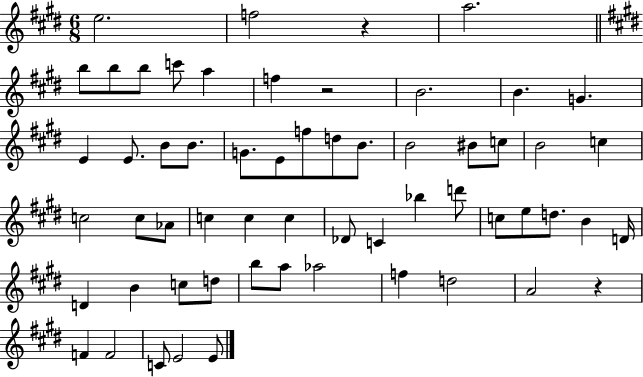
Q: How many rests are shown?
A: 3